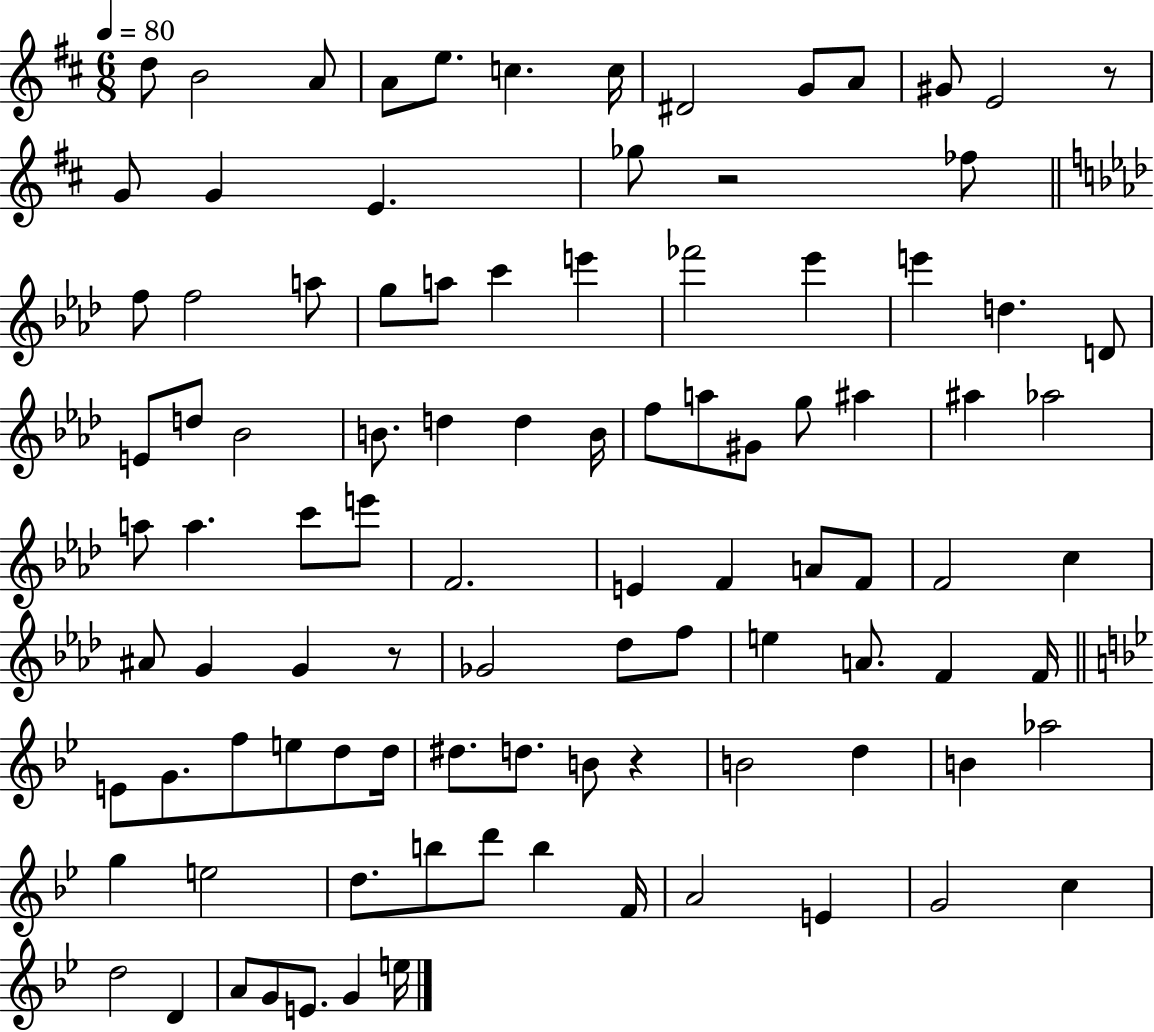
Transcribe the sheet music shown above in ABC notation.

X:1
T:
M:6/8
L:1/8
Q:1/4=80
K:D
d B4 A | A e3/2 =c3 =c/2 | ^D4 G A | ^G E4 z |
G G2 E3 | _g z4 _f ||
K:Ab
f f4 =a | g =a c'2 =e'2 | _f'4 e'2 | =e'2 =d3 =D |
=E =d B4 | =B3/2 =d2 =d2 =B/2 | f =a ^G =g ^a2 | ^a2 _a4 |
=a =a3 c' =e' | F6 | =E2 F2 =A F | F4 c2 |
^A G2 G2 z | _G4 d f | =e2 =A3/2 F2 F/2 ||
K:Bb
=E G3/2 f =e d d/2 | ^d3/2 =d3/2 =B z2 | =B4 d2 | =B2 _a4 |
g2 =e4 | d3/2 =b d' =b2 F/2 | A4 =E2 | G4 c2 |
d4 D2 | A G =E3/2 G2 =e/2 |]